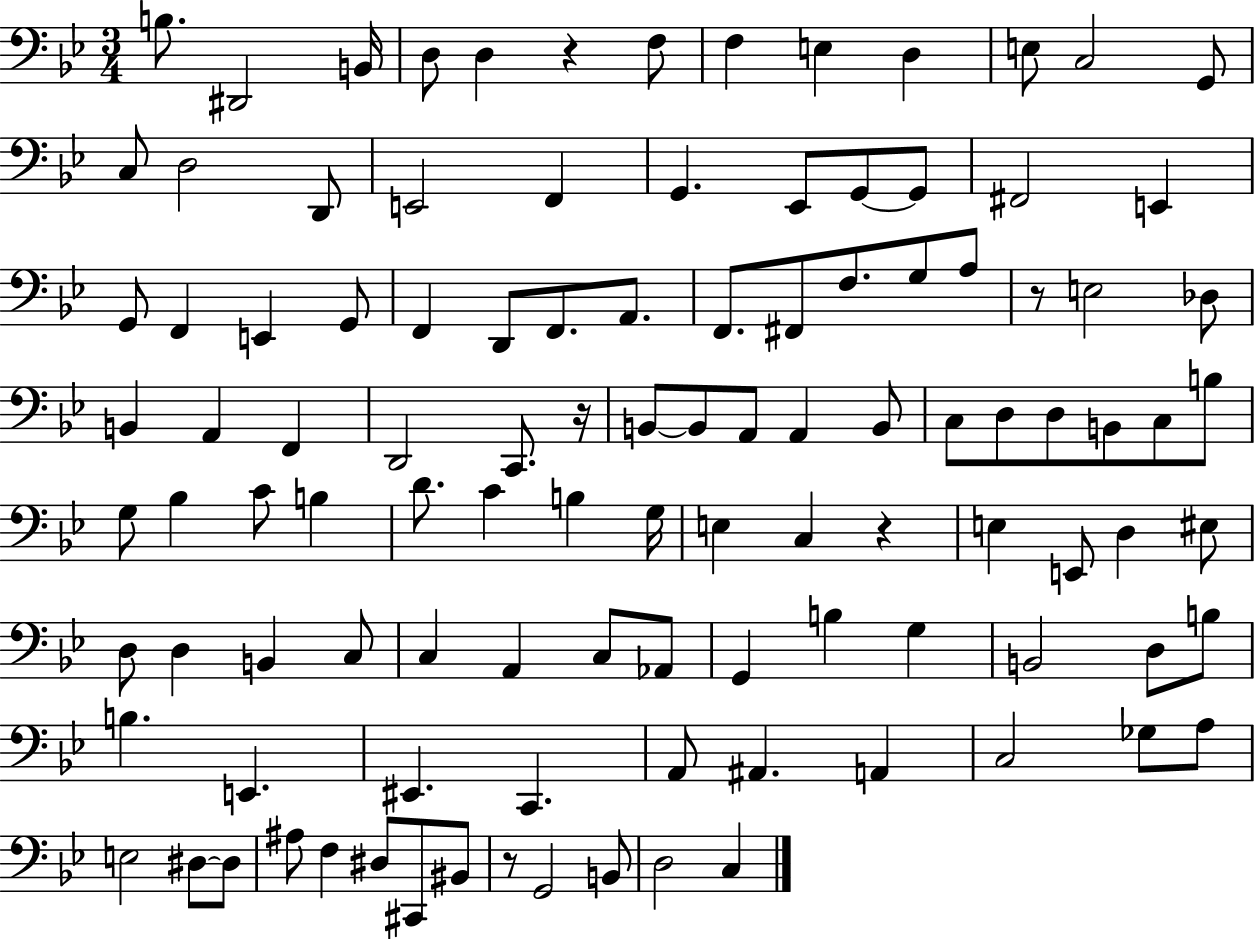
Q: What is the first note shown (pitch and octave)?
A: B3